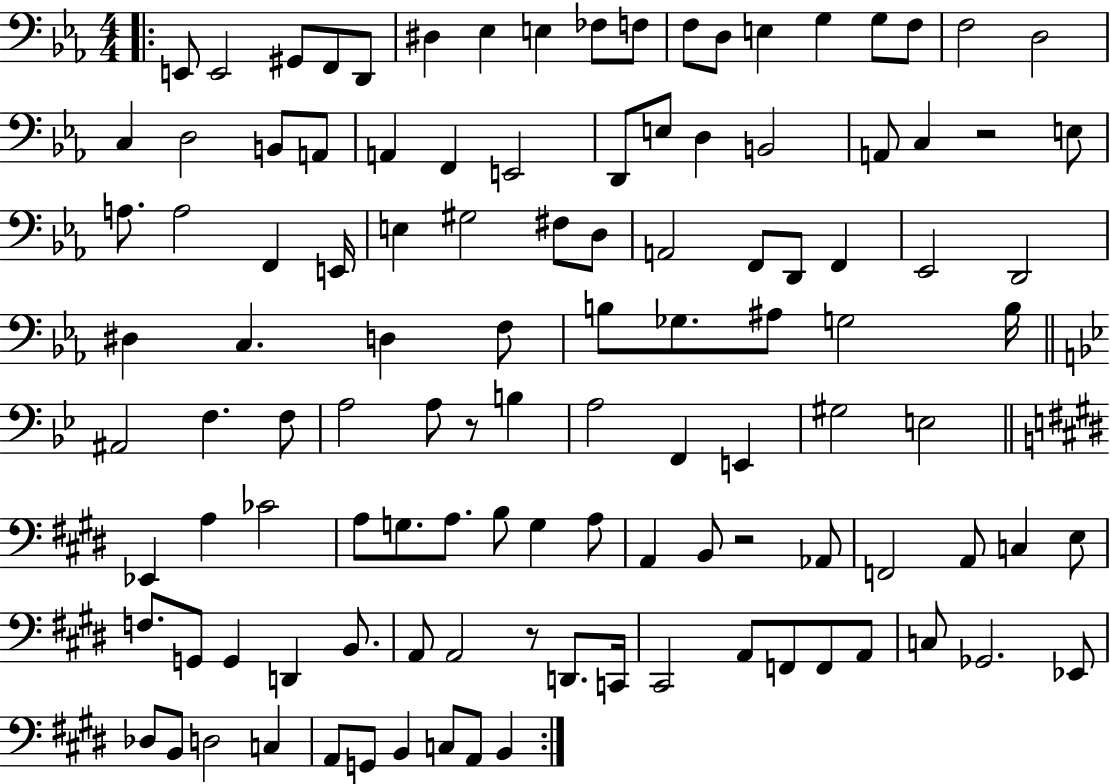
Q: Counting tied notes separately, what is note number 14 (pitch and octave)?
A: G3